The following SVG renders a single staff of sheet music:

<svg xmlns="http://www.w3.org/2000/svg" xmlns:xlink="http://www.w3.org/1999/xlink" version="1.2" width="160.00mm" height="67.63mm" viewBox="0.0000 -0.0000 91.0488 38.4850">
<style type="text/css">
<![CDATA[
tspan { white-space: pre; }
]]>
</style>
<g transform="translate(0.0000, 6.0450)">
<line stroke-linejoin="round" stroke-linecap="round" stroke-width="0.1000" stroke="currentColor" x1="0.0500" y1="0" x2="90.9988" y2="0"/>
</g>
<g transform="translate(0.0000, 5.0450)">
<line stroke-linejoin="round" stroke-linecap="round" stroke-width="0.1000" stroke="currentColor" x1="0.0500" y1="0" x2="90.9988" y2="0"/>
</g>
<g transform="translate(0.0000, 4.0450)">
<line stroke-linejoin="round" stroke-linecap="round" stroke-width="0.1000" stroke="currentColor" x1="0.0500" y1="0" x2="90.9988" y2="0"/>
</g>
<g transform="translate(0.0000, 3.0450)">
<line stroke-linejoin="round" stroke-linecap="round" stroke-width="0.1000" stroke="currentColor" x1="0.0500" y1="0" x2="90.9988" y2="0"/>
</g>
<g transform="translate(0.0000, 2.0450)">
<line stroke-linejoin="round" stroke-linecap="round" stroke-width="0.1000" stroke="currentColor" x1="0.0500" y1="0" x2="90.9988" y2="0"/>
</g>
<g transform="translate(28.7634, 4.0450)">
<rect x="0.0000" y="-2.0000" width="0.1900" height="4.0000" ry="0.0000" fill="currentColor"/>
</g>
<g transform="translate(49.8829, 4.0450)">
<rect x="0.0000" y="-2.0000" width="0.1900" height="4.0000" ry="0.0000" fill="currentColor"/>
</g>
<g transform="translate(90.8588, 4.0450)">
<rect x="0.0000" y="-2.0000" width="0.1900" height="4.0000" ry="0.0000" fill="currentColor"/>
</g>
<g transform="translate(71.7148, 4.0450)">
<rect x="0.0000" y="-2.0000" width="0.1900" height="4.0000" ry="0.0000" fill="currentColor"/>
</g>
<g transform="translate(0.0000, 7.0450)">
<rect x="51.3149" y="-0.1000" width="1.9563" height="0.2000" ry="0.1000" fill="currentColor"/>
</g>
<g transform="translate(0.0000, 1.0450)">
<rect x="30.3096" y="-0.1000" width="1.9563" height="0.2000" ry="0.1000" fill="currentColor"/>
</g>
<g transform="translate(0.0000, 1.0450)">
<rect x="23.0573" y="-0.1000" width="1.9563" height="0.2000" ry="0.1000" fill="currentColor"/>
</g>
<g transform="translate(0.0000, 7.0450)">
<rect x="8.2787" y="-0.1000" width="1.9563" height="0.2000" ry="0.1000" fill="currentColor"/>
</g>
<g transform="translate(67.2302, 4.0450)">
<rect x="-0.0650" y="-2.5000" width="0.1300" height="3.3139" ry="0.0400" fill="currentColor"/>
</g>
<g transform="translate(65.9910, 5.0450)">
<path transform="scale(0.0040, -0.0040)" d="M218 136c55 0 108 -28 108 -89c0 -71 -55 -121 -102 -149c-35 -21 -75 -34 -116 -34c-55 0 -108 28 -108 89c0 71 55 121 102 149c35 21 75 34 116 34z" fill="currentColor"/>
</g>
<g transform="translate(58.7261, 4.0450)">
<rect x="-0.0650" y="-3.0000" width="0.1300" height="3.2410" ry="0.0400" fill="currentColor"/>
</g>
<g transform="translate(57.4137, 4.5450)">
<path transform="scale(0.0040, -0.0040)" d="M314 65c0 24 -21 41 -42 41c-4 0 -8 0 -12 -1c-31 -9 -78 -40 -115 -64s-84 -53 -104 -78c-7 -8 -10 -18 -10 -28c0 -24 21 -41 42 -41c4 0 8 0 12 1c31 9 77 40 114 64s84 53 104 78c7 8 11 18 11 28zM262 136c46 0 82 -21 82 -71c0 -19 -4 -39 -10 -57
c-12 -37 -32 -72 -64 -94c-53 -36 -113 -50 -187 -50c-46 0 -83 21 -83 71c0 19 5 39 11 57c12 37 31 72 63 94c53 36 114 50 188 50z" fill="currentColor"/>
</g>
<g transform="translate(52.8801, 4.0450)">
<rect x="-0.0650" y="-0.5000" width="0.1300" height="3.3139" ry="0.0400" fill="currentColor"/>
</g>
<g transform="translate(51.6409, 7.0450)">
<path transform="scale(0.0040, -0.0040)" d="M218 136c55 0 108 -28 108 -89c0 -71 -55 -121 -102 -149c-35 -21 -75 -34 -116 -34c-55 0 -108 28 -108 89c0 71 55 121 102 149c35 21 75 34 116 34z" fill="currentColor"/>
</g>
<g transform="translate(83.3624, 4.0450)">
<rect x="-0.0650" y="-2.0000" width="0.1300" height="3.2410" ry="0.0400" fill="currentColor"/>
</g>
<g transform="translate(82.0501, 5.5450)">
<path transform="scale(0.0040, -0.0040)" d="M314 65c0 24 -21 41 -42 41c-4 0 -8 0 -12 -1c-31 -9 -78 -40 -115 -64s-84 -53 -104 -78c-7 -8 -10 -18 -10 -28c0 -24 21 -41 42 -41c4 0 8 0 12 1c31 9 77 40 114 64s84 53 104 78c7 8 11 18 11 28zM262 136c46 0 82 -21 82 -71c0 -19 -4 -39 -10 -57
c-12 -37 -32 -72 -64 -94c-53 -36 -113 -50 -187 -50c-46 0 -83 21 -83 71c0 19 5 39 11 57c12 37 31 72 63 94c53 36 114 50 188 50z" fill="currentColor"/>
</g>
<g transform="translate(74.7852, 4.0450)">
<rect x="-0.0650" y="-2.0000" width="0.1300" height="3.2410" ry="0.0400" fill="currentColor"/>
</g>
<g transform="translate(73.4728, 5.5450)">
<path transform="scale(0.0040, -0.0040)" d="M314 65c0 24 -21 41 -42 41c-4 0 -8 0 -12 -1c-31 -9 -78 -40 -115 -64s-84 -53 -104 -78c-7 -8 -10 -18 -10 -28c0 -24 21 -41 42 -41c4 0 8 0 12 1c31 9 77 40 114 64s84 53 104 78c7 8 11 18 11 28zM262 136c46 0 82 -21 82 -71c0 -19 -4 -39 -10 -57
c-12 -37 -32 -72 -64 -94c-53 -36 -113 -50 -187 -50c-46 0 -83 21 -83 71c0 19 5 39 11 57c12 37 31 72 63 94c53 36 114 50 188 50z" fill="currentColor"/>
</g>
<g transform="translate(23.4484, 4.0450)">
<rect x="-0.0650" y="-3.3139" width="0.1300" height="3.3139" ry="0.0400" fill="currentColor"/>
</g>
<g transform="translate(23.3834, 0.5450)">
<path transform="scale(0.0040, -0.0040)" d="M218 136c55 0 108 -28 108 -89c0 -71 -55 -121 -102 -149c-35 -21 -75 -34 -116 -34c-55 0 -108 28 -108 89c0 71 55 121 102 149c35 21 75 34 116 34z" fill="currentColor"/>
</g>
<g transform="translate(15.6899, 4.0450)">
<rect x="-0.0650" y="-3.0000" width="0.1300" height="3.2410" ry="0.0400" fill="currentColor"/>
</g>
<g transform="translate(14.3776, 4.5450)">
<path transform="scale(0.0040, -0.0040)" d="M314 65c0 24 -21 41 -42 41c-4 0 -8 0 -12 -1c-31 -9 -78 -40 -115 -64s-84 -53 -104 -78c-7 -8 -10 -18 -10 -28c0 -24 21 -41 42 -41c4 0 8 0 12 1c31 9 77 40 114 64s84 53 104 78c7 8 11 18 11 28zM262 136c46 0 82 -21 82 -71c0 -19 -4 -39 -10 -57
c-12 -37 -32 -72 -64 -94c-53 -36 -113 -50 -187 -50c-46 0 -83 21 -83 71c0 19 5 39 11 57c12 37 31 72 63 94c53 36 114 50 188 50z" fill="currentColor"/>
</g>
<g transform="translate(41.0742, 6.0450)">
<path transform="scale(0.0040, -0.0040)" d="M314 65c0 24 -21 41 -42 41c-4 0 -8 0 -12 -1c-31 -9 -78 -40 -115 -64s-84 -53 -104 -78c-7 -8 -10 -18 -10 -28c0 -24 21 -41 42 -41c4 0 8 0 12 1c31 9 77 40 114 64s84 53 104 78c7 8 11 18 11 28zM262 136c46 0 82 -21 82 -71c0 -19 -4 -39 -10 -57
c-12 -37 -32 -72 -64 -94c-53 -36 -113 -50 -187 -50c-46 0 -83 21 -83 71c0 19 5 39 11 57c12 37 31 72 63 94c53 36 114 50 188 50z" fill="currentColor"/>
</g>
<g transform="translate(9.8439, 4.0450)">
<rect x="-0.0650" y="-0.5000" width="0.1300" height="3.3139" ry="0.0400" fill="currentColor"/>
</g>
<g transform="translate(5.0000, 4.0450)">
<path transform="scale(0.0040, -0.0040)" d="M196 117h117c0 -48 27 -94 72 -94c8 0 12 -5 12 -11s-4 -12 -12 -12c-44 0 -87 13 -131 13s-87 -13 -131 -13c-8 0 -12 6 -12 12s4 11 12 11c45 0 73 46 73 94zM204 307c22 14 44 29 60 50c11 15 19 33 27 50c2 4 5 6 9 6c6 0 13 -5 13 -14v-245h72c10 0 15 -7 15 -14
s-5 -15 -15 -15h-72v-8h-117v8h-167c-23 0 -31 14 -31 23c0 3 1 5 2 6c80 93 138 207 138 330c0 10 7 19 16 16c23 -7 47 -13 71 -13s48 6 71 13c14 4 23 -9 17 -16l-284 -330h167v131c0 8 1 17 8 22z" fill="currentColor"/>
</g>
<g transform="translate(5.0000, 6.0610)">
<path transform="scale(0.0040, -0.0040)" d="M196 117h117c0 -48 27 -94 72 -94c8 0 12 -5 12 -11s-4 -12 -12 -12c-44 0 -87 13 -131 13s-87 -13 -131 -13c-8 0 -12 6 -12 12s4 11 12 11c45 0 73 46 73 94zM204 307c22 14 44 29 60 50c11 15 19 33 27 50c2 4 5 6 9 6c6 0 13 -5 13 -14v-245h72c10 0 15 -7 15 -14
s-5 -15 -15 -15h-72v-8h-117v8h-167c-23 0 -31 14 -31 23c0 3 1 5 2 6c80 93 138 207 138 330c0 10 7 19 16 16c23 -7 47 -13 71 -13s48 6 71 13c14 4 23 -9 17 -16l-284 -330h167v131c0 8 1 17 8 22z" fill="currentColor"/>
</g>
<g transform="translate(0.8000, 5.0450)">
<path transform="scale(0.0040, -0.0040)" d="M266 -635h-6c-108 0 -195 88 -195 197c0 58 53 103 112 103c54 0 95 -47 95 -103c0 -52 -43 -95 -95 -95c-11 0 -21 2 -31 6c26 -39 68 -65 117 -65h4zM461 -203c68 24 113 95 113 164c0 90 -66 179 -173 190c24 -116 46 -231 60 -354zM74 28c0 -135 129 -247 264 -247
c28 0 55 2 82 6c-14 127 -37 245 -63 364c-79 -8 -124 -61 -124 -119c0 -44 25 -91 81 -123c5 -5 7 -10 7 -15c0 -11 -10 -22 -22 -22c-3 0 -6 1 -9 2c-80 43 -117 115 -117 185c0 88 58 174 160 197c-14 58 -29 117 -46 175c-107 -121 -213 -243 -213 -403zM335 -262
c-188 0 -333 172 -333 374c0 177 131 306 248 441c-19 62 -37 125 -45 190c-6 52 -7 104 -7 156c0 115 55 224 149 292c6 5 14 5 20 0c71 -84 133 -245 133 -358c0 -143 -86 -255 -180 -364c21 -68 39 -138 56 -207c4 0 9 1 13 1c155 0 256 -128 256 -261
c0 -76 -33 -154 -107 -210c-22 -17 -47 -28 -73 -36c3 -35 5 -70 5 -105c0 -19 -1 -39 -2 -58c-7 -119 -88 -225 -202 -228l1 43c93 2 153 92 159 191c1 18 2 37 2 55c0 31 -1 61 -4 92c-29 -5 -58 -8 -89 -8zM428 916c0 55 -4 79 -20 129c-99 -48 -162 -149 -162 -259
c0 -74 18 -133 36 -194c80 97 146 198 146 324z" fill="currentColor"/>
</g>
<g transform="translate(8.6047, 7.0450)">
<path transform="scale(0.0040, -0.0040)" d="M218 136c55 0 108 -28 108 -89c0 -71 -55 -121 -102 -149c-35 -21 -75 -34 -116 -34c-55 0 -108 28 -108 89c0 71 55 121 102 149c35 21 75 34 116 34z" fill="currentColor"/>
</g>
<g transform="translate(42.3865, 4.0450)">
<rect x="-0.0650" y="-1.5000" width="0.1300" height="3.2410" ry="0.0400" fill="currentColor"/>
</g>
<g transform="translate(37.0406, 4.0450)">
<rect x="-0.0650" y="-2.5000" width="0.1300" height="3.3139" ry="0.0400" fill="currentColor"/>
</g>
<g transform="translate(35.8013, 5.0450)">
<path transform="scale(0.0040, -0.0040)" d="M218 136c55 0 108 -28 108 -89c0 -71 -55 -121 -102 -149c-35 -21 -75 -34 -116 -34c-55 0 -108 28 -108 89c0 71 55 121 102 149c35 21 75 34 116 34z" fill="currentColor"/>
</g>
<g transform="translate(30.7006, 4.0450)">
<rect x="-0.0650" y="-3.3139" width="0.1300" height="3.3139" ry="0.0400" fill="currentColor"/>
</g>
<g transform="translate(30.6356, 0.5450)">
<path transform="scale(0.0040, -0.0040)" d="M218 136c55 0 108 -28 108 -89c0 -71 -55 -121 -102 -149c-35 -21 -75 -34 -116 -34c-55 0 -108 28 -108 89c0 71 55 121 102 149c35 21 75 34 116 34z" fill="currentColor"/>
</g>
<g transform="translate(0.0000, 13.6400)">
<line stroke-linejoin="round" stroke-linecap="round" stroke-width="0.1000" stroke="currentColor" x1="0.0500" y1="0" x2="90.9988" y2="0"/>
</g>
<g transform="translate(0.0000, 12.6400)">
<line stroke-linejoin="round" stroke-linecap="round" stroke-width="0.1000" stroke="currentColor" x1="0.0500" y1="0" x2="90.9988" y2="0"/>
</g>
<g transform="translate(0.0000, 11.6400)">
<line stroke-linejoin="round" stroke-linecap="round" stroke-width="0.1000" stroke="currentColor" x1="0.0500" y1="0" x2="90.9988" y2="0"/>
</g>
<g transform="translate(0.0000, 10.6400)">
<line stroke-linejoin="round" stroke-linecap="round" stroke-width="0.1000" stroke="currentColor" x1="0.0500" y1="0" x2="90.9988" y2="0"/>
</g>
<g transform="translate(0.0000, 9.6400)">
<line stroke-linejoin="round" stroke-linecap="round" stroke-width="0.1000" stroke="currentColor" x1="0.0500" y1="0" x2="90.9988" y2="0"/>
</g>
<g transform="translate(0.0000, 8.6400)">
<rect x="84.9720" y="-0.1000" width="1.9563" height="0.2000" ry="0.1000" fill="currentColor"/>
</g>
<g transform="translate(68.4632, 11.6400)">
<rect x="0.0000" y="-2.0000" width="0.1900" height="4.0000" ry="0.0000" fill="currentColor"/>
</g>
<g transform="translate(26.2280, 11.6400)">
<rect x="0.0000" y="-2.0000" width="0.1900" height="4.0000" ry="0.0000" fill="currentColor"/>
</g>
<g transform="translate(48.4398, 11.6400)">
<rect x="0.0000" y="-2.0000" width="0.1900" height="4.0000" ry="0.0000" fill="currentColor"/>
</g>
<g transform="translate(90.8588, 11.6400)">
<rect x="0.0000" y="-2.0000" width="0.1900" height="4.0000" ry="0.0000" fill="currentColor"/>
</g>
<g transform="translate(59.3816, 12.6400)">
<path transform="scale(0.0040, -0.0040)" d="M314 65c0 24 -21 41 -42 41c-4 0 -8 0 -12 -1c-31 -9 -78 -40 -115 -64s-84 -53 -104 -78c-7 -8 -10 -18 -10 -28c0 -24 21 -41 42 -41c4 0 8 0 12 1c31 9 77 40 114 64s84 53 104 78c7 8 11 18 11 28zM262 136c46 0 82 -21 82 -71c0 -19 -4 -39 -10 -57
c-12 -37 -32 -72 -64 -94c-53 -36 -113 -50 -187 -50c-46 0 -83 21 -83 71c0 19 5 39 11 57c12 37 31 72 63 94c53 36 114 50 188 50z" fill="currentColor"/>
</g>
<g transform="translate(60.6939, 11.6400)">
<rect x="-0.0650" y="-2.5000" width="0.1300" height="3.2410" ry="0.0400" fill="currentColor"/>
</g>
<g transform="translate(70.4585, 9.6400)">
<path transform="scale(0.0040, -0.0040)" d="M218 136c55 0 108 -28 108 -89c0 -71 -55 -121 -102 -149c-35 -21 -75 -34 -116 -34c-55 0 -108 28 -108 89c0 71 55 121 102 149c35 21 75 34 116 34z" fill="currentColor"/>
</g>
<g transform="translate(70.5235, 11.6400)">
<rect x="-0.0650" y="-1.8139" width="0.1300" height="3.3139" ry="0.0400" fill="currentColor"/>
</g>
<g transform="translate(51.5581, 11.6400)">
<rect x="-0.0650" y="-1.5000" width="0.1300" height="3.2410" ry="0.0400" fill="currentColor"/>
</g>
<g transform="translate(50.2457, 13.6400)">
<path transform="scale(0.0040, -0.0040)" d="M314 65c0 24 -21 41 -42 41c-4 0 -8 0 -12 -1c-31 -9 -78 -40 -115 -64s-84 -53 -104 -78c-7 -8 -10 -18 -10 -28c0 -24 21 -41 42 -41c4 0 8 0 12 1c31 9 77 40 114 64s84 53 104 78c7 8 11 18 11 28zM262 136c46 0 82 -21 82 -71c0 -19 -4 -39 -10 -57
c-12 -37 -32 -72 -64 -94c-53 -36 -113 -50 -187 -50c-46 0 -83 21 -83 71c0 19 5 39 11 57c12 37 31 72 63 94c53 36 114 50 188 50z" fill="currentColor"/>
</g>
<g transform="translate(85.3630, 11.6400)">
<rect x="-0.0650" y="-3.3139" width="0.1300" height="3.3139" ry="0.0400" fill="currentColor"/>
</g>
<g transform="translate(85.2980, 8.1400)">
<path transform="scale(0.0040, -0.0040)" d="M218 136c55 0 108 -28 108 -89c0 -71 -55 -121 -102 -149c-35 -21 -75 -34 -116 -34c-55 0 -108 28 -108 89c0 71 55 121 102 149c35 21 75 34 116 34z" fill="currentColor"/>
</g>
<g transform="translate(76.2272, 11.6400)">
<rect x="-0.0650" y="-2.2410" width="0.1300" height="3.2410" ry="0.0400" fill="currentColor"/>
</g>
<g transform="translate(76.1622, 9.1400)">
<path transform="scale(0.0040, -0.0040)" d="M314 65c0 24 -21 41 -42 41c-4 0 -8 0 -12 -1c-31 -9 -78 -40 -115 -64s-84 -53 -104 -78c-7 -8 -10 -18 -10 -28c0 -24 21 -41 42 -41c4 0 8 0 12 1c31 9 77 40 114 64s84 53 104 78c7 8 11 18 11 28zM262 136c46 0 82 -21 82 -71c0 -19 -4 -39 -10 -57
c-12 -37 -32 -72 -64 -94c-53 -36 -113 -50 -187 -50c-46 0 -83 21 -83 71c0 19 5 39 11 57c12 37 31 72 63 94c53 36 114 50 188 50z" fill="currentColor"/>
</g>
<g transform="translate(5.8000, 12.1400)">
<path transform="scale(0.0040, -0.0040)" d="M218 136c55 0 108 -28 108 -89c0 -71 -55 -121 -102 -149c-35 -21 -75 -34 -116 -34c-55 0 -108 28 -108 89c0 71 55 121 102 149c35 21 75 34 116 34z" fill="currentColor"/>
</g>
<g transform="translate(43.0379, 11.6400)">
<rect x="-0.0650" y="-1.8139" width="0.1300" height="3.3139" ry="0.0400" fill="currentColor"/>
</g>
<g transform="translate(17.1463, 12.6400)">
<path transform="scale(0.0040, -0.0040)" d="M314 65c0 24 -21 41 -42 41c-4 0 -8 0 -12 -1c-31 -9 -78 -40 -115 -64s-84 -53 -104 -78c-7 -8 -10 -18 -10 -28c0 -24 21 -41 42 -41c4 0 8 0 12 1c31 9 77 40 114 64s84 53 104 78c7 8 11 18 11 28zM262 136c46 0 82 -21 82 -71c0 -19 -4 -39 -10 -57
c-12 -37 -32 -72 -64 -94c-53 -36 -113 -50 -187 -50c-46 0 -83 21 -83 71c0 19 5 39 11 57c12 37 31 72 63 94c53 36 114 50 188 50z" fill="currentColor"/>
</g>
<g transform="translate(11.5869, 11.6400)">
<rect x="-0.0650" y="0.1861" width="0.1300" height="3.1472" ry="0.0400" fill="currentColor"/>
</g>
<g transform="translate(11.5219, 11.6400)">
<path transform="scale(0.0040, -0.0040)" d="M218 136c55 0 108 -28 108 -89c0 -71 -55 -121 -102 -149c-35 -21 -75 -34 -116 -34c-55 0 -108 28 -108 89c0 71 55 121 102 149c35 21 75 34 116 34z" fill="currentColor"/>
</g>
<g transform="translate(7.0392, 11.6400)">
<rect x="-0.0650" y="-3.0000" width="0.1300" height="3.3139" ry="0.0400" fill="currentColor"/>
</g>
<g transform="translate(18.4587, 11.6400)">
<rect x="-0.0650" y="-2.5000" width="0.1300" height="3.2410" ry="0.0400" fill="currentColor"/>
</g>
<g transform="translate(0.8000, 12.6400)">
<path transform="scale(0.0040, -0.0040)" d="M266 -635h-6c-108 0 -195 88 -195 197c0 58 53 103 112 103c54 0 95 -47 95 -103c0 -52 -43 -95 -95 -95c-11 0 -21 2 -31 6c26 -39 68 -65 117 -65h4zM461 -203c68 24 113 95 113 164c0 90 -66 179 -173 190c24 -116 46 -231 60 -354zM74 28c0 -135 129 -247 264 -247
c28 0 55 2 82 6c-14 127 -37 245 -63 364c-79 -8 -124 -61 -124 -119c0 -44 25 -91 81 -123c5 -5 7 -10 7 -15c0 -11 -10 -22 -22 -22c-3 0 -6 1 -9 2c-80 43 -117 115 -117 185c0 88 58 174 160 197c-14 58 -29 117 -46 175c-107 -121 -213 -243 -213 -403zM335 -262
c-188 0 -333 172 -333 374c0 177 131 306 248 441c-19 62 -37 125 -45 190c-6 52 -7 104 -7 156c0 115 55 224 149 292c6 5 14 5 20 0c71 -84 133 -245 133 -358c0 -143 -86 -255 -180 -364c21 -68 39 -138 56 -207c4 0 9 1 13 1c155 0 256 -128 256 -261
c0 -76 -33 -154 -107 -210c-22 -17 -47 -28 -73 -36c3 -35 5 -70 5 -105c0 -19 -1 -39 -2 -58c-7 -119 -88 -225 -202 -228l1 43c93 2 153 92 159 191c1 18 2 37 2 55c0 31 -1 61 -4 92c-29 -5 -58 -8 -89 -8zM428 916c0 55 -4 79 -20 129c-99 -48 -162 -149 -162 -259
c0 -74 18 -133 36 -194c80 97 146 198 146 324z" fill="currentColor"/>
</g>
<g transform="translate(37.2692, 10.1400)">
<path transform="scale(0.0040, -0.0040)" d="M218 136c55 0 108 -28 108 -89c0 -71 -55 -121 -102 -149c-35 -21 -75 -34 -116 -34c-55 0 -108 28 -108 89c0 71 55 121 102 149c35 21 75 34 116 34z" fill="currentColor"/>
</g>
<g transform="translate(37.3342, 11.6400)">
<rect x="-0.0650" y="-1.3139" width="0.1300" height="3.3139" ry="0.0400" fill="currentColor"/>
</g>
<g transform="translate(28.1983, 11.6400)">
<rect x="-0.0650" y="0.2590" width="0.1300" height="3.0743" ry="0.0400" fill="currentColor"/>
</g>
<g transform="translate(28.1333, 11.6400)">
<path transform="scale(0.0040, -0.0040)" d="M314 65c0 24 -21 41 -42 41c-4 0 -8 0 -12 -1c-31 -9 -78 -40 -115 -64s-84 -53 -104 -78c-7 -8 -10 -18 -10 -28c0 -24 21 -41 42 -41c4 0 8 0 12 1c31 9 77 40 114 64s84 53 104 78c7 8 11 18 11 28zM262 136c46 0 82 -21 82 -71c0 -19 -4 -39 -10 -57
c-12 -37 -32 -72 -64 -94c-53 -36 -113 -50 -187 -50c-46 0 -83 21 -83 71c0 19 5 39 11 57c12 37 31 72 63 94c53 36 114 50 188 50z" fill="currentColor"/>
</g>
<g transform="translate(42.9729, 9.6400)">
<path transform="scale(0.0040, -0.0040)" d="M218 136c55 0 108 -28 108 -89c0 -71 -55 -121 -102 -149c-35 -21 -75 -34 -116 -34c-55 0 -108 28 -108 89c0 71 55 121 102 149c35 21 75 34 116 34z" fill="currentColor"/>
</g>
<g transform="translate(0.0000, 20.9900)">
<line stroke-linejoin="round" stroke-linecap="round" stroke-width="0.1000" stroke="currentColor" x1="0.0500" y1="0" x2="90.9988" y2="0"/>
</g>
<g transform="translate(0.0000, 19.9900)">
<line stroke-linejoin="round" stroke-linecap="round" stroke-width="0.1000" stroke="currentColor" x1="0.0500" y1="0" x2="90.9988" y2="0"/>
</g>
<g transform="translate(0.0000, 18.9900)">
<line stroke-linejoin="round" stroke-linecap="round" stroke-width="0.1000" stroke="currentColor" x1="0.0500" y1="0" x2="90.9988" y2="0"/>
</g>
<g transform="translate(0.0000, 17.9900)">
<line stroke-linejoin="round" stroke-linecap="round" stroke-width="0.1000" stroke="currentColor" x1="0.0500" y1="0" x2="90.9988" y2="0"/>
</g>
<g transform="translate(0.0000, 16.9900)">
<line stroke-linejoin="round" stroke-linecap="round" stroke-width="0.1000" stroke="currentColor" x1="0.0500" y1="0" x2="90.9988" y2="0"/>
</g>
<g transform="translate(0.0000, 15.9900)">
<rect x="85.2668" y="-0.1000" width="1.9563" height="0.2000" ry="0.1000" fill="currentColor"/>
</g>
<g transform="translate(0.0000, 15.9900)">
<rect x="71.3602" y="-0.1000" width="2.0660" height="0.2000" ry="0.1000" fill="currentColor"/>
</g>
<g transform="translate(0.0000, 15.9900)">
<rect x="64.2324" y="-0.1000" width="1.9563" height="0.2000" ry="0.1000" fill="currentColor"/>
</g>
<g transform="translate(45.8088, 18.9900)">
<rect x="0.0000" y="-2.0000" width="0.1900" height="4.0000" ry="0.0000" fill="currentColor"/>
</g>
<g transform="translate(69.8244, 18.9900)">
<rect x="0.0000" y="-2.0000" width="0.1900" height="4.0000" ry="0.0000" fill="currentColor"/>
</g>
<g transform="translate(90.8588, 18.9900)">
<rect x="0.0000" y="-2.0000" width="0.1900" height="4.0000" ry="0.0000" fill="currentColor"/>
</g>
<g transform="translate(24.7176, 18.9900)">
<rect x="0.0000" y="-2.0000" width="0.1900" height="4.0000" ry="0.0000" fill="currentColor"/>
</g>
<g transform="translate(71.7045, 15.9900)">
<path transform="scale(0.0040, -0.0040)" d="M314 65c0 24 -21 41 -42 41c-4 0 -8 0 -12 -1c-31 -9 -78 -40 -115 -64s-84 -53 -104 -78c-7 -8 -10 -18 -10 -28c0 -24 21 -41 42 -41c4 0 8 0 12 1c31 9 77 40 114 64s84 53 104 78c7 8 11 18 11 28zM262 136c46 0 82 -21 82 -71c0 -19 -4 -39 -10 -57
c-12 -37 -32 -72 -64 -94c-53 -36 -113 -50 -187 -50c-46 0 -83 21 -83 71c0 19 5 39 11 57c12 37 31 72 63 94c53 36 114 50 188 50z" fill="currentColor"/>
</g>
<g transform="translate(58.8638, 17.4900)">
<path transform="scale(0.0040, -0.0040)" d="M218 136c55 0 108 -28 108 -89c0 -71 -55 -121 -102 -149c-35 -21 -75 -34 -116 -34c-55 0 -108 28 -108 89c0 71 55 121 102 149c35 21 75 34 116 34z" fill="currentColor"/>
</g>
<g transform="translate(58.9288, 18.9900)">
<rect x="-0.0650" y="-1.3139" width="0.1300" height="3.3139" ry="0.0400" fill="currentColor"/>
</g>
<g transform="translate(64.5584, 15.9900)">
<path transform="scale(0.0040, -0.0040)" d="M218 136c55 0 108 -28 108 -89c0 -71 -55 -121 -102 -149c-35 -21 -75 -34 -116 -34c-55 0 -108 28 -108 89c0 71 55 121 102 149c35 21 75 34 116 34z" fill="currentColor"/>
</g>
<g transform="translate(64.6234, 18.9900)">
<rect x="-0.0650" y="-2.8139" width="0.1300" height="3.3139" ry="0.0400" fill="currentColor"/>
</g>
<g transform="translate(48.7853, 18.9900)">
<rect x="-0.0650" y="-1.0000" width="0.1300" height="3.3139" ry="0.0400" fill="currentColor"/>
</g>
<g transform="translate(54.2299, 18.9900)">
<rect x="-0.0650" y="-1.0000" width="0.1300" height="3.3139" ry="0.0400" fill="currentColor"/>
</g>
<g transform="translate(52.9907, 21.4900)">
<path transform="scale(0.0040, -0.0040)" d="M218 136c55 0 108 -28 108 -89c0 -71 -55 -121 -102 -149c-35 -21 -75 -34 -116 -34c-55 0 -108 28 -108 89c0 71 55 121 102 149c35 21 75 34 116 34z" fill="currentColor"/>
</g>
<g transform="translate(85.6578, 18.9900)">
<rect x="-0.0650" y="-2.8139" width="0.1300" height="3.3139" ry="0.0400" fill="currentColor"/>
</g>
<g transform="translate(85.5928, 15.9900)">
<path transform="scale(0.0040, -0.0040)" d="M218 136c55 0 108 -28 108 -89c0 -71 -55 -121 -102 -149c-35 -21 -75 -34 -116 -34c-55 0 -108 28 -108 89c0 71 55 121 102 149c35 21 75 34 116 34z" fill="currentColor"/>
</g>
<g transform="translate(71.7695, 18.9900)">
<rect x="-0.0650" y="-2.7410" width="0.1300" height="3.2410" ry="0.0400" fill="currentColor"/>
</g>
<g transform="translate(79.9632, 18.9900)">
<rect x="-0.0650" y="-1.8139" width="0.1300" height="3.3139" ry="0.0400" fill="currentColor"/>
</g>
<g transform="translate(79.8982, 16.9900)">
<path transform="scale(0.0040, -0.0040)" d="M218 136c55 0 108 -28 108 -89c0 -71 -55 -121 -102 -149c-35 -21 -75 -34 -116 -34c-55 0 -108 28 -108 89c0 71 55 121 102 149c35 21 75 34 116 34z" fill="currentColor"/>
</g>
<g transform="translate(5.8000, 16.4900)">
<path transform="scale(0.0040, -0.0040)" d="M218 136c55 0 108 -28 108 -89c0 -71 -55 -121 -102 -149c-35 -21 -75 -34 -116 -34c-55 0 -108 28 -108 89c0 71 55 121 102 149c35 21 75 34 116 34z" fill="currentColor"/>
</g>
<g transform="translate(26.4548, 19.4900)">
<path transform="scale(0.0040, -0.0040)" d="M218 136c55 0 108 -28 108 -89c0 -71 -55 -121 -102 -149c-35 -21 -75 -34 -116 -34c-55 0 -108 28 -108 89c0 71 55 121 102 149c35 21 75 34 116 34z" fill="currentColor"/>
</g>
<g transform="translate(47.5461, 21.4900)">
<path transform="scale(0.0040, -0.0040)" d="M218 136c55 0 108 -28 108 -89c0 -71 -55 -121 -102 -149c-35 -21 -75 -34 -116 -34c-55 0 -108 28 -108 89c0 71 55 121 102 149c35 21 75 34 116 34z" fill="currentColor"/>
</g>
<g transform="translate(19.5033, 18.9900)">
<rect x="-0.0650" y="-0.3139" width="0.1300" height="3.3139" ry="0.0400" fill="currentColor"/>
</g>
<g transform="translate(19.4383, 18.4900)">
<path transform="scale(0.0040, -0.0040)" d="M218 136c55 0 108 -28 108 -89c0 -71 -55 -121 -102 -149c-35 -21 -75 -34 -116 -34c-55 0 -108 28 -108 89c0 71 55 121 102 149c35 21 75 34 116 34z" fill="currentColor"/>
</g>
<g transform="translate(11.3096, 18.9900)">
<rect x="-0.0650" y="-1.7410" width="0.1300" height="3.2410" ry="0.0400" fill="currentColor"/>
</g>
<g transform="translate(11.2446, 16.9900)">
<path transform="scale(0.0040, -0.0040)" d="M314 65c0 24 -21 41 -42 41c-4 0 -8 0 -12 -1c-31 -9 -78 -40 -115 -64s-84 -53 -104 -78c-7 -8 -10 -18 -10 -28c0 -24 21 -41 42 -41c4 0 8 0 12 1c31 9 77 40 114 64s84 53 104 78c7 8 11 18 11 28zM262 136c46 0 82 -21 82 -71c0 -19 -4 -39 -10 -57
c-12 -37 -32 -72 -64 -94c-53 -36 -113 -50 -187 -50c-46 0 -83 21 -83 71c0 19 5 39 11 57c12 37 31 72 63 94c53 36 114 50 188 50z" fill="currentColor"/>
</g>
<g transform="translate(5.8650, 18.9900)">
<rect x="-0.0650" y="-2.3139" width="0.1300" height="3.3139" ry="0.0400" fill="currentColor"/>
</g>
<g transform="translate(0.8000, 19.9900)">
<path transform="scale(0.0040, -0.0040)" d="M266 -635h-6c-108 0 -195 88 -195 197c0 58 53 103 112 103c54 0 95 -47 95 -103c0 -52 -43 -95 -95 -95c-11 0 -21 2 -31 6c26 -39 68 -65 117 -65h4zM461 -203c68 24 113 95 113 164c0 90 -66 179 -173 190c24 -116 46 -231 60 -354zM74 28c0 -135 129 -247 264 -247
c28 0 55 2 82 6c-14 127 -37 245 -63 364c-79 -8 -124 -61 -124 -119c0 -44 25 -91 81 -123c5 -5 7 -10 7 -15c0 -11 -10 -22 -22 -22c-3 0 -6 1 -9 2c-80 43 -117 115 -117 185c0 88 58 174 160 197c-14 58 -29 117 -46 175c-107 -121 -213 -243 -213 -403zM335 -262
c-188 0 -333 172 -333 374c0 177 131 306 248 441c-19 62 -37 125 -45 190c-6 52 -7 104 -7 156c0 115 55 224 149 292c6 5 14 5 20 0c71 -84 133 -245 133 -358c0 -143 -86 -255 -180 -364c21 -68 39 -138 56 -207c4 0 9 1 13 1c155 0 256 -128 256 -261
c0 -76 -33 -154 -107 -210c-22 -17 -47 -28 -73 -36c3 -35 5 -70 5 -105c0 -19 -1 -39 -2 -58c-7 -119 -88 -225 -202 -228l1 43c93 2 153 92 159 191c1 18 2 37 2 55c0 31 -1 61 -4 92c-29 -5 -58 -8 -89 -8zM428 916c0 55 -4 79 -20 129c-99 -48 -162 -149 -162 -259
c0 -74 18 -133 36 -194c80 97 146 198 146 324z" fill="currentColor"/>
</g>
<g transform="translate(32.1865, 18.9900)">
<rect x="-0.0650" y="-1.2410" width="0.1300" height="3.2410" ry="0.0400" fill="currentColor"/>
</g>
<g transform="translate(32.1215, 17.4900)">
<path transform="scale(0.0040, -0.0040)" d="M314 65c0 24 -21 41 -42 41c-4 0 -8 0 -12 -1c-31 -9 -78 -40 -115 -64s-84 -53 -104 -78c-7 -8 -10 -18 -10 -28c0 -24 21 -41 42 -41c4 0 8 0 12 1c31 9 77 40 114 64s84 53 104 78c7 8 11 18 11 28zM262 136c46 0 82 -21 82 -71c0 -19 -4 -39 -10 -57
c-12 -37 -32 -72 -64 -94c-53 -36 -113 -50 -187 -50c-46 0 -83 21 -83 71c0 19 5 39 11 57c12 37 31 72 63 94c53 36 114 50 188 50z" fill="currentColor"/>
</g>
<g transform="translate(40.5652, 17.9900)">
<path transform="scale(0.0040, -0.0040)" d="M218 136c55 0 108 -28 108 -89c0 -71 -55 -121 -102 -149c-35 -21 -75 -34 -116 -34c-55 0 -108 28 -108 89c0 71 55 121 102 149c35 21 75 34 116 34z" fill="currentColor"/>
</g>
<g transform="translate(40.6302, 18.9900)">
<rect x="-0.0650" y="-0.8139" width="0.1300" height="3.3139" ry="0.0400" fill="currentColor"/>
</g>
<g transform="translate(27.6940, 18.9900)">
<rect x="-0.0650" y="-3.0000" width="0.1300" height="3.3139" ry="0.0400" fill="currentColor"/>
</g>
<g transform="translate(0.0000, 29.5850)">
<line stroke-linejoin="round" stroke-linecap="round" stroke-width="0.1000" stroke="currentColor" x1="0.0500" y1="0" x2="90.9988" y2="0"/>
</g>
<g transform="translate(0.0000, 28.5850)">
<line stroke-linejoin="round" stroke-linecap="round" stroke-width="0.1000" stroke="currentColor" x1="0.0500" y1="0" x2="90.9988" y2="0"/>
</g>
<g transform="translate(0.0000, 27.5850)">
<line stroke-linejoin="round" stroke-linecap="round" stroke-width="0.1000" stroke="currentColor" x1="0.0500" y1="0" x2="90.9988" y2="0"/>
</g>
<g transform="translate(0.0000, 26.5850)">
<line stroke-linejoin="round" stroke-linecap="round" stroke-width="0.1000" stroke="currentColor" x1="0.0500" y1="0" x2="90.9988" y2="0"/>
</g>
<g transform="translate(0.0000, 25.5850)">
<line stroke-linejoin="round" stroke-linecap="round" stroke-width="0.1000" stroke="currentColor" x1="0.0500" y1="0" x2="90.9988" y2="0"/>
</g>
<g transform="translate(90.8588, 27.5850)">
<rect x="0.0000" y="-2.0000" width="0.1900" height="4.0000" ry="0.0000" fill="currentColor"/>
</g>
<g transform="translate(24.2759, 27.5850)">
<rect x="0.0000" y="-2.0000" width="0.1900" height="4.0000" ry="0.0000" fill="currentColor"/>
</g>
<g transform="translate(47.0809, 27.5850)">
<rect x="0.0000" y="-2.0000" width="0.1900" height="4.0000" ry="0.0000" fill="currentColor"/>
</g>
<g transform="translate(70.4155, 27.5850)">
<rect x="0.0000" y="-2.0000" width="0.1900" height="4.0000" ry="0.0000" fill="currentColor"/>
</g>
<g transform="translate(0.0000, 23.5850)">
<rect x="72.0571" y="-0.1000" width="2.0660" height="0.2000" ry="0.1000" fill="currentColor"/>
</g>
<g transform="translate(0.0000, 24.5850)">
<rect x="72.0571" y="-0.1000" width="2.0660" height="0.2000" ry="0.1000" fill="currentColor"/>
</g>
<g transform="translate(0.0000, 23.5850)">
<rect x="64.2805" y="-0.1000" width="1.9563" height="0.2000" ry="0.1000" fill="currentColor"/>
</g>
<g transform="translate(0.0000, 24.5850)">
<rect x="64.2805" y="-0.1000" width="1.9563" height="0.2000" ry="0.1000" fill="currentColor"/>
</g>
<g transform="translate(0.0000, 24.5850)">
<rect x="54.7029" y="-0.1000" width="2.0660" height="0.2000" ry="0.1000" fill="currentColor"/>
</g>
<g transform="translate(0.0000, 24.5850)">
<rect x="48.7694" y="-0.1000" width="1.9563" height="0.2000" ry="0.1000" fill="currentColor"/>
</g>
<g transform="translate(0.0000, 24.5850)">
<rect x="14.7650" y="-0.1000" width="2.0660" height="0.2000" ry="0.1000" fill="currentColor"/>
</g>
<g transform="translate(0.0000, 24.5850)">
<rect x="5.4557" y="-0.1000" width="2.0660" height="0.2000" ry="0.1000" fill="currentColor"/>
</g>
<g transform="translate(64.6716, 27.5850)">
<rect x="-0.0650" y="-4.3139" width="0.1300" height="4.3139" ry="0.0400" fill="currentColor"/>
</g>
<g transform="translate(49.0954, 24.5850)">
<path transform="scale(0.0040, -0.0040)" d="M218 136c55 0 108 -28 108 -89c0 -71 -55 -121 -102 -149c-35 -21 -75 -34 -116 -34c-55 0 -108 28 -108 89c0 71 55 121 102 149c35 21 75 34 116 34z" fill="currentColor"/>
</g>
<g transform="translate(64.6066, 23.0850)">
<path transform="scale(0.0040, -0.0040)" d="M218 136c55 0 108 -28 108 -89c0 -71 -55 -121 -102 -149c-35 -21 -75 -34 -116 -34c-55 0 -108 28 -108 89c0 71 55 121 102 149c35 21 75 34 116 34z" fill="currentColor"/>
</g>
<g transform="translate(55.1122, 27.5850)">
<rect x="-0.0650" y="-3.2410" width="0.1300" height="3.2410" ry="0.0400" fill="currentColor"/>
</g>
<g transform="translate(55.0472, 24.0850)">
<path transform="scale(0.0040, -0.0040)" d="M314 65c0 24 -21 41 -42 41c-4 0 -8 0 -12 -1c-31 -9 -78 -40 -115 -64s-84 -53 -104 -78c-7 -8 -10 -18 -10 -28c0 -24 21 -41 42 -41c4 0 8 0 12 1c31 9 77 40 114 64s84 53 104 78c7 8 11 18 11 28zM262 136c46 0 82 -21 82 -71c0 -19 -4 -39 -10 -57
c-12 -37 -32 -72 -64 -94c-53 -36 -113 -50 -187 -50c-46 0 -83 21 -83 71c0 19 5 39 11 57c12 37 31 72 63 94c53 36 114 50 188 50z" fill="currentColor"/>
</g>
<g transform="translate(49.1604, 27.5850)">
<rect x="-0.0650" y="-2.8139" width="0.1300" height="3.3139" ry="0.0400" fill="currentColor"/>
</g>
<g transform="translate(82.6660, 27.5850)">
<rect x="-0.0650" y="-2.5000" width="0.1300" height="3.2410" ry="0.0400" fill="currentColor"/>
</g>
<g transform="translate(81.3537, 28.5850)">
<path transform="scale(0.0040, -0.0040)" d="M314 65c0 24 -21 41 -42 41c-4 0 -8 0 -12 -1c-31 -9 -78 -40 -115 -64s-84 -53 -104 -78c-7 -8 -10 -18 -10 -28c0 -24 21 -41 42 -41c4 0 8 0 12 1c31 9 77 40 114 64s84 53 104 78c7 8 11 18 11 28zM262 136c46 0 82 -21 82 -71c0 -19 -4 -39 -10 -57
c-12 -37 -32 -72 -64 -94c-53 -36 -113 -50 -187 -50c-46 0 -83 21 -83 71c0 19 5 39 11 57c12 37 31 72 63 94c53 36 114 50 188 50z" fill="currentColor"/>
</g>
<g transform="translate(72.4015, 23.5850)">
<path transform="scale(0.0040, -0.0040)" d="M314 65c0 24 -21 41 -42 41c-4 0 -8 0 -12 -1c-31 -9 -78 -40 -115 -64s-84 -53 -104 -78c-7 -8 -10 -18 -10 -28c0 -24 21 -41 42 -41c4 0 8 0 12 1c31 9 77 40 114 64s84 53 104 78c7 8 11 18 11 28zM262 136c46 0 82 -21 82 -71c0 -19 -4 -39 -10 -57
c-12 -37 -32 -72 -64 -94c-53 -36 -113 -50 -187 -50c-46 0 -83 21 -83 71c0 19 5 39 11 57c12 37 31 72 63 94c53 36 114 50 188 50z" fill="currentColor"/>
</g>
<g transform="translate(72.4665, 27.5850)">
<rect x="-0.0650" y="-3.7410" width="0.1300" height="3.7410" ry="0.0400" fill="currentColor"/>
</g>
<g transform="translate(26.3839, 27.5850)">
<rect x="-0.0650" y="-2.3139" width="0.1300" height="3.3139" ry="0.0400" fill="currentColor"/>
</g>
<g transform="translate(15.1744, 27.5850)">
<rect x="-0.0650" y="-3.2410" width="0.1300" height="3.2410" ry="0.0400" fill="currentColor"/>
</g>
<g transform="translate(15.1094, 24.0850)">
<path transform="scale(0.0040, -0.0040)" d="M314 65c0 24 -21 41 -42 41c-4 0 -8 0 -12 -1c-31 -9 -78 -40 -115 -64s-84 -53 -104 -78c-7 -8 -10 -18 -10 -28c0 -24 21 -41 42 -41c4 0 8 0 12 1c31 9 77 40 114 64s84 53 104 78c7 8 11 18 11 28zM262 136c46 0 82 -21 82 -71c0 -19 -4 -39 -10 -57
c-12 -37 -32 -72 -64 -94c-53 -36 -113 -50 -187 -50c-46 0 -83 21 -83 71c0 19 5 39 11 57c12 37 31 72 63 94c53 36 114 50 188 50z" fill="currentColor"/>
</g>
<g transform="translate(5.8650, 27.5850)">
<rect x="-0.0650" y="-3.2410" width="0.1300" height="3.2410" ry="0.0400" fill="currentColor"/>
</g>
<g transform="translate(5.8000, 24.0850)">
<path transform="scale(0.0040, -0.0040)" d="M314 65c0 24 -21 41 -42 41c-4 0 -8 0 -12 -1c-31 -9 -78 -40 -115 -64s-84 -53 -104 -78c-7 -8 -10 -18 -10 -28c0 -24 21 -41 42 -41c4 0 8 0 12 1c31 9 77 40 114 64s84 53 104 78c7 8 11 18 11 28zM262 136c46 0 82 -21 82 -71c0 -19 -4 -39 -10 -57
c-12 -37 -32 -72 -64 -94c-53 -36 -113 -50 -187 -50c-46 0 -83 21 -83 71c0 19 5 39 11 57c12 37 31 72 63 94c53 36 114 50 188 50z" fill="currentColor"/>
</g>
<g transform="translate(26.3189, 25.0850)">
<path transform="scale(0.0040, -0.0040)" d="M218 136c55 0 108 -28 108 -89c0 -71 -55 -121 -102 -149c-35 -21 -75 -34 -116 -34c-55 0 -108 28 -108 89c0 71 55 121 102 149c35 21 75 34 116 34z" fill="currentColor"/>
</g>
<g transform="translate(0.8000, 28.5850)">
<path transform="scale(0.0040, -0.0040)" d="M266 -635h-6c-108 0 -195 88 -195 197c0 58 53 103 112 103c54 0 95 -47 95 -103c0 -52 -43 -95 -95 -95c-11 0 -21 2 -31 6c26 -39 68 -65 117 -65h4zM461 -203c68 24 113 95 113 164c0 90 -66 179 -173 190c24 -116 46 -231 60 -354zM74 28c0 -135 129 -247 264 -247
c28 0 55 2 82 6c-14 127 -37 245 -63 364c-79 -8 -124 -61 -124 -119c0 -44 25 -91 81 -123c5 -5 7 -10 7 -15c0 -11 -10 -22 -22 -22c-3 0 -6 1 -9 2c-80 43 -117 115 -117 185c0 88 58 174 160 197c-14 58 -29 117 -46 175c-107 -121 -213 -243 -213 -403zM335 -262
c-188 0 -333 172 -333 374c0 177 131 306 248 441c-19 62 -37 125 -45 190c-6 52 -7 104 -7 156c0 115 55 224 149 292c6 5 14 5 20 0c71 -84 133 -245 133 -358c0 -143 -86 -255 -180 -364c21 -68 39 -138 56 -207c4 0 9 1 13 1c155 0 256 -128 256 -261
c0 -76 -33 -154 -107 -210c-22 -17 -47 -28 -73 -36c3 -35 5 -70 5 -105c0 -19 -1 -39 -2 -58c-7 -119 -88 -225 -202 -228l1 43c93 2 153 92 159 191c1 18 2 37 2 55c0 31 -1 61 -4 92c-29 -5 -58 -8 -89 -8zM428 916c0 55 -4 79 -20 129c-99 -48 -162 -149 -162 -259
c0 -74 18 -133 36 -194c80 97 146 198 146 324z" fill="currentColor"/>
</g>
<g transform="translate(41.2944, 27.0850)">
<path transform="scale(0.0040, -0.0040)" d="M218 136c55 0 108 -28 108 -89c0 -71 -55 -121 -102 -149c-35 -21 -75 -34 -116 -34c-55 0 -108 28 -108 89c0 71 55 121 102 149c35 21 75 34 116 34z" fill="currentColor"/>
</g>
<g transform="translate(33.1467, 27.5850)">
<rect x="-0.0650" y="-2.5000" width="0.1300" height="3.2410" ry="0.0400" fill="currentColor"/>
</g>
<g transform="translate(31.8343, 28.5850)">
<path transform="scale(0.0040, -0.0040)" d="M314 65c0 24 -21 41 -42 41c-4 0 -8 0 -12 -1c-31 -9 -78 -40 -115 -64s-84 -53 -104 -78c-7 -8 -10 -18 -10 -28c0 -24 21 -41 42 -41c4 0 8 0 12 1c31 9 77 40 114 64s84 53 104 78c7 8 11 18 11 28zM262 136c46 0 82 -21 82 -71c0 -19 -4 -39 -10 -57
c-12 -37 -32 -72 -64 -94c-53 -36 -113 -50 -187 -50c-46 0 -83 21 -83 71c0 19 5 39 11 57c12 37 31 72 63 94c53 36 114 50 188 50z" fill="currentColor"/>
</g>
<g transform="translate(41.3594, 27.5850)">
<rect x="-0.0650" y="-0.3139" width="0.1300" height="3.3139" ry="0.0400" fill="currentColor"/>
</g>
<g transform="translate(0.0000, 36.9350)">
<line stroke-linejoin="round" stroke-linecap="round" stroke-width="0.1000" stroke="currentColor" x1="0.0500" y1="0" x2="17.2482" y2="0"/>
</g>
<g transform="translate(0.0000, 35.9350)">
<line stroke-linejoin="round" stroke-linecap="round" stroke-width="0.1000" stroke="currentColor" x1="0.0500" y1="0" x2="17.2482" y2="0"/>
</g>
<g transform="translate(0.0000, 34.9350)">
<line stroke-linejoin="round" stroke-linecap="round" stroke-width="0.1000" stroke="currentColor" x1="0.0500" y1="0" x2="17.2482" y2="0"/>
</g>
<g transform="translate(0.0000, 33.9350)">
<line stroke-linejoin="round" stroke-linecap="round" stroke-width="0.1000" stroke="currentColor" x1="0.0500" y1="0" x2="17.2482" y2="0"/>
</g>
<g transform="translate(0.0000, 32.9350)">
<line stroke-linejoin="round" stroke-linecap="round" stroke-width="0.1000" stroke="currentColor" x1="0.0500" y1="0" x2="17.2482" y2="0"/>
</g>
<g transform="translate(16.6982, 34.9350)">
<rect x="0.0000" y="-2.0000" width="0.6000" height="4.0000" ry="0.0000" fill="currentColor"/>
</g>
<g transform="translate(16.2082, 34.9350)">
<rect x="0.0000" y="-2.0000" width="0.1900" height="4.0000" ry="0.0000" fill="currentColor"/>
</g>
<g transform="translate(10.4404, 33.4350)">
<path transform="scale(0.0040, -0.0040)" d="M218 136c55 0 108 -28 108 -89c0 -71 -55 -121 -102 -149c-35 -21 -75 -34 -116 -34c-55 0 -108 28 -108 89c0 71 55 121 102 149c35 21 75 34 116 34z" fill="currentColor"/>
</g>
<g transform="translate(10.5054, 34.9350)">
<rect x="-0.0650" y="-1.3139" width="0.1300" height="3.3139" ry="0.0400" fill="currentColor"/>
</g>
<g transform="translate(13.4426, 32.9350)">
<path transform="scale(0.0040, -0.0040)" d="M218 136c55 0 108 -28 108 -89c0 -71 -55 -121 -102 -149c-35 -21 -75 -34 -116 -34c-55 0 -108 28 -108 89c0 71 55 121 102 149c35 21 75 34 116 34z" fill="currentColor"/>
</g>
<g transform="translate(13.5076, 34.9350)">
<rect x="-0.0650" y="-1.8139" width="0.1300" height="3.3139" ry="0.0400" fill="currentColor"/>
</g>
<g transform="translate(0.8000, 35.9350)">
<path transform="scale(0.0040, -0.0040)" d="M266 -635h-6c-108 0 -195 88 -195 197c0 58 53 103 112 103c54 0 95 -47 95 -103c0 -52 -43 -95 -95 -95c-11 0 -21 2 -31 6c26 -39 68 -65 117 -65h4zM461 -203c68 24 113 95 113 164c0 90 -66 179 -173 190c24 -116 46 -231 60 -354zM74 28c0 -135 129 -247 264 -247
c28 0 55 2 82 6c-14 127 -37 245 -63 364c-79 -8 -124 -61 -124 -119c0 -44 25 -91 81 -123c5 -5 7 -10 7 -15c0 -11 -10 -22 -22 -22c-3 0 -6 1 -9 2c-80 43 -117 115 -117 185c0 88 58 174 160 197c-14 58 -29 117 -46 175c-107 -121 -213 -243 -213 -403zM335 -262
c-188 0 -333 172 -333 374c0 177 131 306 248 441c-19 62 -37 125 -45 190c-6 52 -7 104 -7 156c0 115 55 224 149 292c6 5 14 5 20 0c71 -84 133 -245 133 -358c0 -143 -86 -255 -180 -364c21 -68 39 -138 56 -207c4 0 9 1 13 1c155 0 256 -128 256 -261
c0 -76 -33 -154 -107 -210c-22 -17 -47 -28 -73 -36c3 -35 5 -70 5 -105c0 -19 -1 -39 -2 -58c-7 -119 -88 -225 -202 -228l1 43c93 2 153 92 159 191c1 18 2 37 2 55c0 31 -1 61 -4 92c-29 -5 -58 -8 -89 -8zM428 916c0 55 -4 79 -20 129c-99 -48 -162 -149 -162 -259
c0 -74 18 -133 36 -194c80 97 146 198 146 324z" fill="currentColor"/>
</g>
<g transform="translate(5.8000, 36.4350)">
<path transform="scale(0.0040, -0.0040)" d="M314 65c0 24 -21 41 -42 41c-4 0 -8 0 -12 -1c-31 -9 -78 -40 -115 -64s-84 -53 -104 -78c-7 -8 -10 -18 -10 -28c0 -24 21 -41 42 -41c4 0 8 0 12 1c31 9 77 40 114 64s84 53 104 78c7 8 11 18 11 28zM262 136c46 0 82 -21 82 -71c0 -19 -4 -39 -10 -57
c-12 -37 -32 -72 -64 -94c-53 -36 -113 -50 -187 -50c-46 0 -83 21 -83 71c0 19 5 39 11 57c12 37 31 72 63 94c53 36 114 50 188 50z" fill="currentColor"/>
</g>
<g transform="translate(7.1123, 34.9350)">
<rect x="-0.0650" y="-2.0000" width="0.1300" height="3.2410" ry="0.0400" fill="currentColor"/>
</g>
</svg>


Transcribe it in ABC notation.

X:1
T:
M:4/4
L:1/8
K:C
C2 A4 b2 | b2 G2 E4 | C2 A4 G2 | F4 F4 |
A2 B2 G4 | B4 e2 f2 | E4 G4 | f2 g4 b2 |
g2 f4 c2 | A2 e4 d2 | D2 D2 e2 a2 | a4 f2 a2 |
b4 b4 | g2 G4 c2 | a2 b4 d'2 | c'4 G4 |
F4 e2 f2 |]